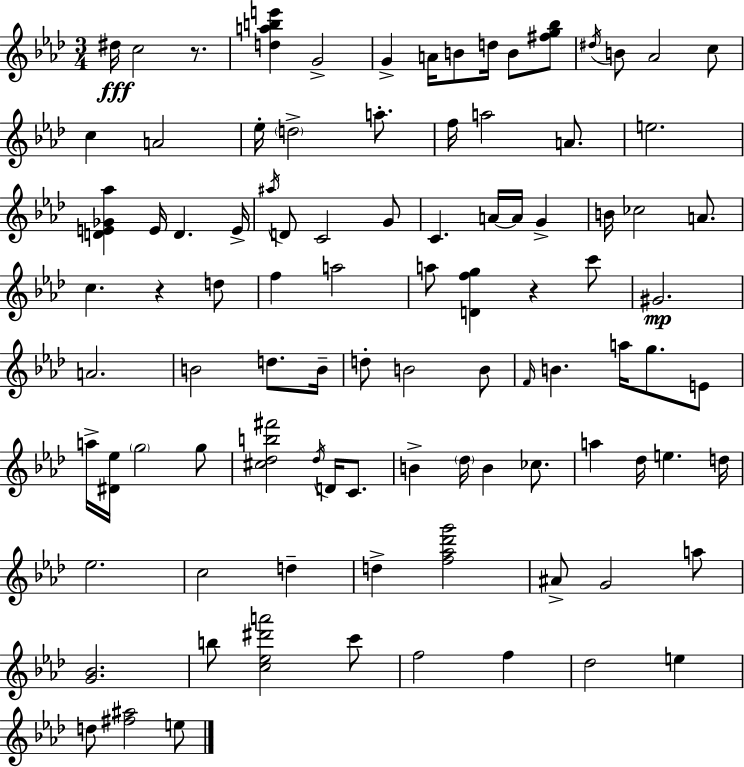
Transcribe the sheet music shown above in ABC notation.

X:1
T:
M:3/4
L:1/8
K:Fm
!fff!^d/2 c4 z3/2 | [=d=a=b=e']2 !accent!G4 | !accent!G2 =A/2 =B =d/2 =B [^fg_b] | {/^d/2} =B A4 c |
c2 =A4 | .e/2 !accent!=d4 .=a3/2 | f/2 =a4 =A3/2 | =e6 |
[=D=E_Ga]2 =E/2 =D3 !accent!=E/2 | {/^a/2} =D C4 G | C3 =A/2- =A/2 !accent!G2 | =B/2 _c4 =A3/2 |
c3 z2 =d | f2 =a4 | =a [=Dfg]2 z2 c' | !mp!^G6 |
=A6 | =B4 =d3/2 !tenuto!=B/2 | .=d =B4 =B | {F/2} =B3 =a/2 g3/2 =E |
!accent!=a/2 [^De]/2 g4 g | [^cd=b^f']4 {/d/2} =D/2 =C3/2 | !accent!=B2 d/2 =B2 _c3/2 | =a2 d/2 =e3 =d/2 |
e6 | c4 !tenuto!=d2 | !accent!=d2 [fa_d'g']4 | !accent!^A G4 =a |
[GB]6 | =b [ce^d'=a']4 c' | f4 f2 | d4 =e2 |
=d [^f^a]4 =e |]